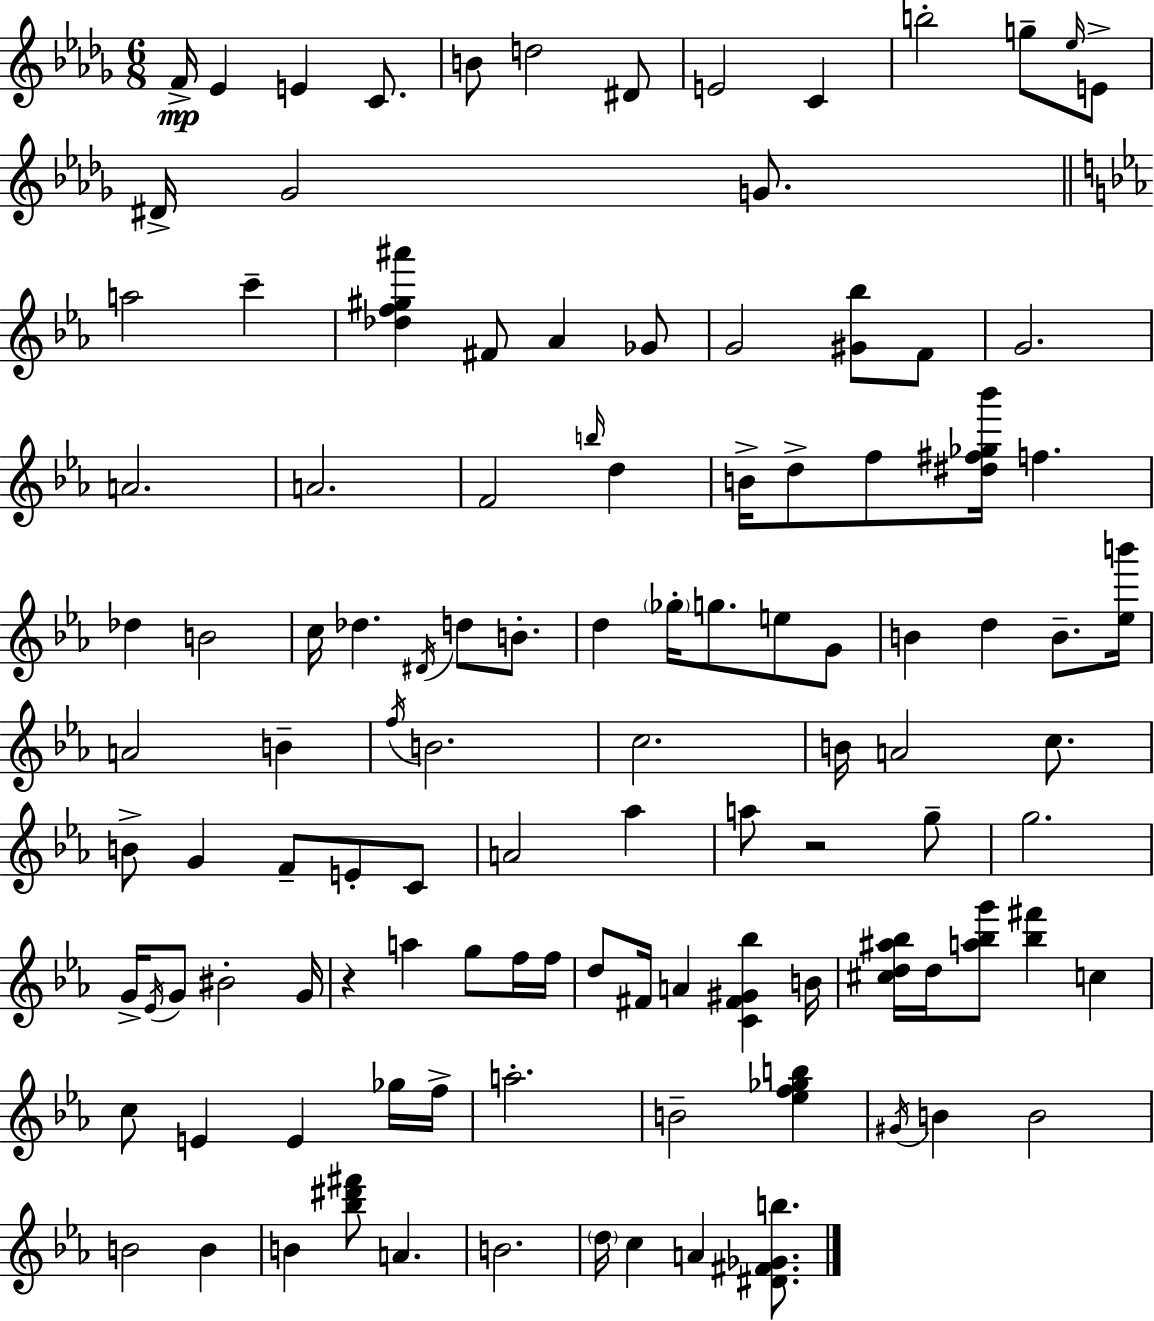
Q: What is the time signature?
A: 6/8